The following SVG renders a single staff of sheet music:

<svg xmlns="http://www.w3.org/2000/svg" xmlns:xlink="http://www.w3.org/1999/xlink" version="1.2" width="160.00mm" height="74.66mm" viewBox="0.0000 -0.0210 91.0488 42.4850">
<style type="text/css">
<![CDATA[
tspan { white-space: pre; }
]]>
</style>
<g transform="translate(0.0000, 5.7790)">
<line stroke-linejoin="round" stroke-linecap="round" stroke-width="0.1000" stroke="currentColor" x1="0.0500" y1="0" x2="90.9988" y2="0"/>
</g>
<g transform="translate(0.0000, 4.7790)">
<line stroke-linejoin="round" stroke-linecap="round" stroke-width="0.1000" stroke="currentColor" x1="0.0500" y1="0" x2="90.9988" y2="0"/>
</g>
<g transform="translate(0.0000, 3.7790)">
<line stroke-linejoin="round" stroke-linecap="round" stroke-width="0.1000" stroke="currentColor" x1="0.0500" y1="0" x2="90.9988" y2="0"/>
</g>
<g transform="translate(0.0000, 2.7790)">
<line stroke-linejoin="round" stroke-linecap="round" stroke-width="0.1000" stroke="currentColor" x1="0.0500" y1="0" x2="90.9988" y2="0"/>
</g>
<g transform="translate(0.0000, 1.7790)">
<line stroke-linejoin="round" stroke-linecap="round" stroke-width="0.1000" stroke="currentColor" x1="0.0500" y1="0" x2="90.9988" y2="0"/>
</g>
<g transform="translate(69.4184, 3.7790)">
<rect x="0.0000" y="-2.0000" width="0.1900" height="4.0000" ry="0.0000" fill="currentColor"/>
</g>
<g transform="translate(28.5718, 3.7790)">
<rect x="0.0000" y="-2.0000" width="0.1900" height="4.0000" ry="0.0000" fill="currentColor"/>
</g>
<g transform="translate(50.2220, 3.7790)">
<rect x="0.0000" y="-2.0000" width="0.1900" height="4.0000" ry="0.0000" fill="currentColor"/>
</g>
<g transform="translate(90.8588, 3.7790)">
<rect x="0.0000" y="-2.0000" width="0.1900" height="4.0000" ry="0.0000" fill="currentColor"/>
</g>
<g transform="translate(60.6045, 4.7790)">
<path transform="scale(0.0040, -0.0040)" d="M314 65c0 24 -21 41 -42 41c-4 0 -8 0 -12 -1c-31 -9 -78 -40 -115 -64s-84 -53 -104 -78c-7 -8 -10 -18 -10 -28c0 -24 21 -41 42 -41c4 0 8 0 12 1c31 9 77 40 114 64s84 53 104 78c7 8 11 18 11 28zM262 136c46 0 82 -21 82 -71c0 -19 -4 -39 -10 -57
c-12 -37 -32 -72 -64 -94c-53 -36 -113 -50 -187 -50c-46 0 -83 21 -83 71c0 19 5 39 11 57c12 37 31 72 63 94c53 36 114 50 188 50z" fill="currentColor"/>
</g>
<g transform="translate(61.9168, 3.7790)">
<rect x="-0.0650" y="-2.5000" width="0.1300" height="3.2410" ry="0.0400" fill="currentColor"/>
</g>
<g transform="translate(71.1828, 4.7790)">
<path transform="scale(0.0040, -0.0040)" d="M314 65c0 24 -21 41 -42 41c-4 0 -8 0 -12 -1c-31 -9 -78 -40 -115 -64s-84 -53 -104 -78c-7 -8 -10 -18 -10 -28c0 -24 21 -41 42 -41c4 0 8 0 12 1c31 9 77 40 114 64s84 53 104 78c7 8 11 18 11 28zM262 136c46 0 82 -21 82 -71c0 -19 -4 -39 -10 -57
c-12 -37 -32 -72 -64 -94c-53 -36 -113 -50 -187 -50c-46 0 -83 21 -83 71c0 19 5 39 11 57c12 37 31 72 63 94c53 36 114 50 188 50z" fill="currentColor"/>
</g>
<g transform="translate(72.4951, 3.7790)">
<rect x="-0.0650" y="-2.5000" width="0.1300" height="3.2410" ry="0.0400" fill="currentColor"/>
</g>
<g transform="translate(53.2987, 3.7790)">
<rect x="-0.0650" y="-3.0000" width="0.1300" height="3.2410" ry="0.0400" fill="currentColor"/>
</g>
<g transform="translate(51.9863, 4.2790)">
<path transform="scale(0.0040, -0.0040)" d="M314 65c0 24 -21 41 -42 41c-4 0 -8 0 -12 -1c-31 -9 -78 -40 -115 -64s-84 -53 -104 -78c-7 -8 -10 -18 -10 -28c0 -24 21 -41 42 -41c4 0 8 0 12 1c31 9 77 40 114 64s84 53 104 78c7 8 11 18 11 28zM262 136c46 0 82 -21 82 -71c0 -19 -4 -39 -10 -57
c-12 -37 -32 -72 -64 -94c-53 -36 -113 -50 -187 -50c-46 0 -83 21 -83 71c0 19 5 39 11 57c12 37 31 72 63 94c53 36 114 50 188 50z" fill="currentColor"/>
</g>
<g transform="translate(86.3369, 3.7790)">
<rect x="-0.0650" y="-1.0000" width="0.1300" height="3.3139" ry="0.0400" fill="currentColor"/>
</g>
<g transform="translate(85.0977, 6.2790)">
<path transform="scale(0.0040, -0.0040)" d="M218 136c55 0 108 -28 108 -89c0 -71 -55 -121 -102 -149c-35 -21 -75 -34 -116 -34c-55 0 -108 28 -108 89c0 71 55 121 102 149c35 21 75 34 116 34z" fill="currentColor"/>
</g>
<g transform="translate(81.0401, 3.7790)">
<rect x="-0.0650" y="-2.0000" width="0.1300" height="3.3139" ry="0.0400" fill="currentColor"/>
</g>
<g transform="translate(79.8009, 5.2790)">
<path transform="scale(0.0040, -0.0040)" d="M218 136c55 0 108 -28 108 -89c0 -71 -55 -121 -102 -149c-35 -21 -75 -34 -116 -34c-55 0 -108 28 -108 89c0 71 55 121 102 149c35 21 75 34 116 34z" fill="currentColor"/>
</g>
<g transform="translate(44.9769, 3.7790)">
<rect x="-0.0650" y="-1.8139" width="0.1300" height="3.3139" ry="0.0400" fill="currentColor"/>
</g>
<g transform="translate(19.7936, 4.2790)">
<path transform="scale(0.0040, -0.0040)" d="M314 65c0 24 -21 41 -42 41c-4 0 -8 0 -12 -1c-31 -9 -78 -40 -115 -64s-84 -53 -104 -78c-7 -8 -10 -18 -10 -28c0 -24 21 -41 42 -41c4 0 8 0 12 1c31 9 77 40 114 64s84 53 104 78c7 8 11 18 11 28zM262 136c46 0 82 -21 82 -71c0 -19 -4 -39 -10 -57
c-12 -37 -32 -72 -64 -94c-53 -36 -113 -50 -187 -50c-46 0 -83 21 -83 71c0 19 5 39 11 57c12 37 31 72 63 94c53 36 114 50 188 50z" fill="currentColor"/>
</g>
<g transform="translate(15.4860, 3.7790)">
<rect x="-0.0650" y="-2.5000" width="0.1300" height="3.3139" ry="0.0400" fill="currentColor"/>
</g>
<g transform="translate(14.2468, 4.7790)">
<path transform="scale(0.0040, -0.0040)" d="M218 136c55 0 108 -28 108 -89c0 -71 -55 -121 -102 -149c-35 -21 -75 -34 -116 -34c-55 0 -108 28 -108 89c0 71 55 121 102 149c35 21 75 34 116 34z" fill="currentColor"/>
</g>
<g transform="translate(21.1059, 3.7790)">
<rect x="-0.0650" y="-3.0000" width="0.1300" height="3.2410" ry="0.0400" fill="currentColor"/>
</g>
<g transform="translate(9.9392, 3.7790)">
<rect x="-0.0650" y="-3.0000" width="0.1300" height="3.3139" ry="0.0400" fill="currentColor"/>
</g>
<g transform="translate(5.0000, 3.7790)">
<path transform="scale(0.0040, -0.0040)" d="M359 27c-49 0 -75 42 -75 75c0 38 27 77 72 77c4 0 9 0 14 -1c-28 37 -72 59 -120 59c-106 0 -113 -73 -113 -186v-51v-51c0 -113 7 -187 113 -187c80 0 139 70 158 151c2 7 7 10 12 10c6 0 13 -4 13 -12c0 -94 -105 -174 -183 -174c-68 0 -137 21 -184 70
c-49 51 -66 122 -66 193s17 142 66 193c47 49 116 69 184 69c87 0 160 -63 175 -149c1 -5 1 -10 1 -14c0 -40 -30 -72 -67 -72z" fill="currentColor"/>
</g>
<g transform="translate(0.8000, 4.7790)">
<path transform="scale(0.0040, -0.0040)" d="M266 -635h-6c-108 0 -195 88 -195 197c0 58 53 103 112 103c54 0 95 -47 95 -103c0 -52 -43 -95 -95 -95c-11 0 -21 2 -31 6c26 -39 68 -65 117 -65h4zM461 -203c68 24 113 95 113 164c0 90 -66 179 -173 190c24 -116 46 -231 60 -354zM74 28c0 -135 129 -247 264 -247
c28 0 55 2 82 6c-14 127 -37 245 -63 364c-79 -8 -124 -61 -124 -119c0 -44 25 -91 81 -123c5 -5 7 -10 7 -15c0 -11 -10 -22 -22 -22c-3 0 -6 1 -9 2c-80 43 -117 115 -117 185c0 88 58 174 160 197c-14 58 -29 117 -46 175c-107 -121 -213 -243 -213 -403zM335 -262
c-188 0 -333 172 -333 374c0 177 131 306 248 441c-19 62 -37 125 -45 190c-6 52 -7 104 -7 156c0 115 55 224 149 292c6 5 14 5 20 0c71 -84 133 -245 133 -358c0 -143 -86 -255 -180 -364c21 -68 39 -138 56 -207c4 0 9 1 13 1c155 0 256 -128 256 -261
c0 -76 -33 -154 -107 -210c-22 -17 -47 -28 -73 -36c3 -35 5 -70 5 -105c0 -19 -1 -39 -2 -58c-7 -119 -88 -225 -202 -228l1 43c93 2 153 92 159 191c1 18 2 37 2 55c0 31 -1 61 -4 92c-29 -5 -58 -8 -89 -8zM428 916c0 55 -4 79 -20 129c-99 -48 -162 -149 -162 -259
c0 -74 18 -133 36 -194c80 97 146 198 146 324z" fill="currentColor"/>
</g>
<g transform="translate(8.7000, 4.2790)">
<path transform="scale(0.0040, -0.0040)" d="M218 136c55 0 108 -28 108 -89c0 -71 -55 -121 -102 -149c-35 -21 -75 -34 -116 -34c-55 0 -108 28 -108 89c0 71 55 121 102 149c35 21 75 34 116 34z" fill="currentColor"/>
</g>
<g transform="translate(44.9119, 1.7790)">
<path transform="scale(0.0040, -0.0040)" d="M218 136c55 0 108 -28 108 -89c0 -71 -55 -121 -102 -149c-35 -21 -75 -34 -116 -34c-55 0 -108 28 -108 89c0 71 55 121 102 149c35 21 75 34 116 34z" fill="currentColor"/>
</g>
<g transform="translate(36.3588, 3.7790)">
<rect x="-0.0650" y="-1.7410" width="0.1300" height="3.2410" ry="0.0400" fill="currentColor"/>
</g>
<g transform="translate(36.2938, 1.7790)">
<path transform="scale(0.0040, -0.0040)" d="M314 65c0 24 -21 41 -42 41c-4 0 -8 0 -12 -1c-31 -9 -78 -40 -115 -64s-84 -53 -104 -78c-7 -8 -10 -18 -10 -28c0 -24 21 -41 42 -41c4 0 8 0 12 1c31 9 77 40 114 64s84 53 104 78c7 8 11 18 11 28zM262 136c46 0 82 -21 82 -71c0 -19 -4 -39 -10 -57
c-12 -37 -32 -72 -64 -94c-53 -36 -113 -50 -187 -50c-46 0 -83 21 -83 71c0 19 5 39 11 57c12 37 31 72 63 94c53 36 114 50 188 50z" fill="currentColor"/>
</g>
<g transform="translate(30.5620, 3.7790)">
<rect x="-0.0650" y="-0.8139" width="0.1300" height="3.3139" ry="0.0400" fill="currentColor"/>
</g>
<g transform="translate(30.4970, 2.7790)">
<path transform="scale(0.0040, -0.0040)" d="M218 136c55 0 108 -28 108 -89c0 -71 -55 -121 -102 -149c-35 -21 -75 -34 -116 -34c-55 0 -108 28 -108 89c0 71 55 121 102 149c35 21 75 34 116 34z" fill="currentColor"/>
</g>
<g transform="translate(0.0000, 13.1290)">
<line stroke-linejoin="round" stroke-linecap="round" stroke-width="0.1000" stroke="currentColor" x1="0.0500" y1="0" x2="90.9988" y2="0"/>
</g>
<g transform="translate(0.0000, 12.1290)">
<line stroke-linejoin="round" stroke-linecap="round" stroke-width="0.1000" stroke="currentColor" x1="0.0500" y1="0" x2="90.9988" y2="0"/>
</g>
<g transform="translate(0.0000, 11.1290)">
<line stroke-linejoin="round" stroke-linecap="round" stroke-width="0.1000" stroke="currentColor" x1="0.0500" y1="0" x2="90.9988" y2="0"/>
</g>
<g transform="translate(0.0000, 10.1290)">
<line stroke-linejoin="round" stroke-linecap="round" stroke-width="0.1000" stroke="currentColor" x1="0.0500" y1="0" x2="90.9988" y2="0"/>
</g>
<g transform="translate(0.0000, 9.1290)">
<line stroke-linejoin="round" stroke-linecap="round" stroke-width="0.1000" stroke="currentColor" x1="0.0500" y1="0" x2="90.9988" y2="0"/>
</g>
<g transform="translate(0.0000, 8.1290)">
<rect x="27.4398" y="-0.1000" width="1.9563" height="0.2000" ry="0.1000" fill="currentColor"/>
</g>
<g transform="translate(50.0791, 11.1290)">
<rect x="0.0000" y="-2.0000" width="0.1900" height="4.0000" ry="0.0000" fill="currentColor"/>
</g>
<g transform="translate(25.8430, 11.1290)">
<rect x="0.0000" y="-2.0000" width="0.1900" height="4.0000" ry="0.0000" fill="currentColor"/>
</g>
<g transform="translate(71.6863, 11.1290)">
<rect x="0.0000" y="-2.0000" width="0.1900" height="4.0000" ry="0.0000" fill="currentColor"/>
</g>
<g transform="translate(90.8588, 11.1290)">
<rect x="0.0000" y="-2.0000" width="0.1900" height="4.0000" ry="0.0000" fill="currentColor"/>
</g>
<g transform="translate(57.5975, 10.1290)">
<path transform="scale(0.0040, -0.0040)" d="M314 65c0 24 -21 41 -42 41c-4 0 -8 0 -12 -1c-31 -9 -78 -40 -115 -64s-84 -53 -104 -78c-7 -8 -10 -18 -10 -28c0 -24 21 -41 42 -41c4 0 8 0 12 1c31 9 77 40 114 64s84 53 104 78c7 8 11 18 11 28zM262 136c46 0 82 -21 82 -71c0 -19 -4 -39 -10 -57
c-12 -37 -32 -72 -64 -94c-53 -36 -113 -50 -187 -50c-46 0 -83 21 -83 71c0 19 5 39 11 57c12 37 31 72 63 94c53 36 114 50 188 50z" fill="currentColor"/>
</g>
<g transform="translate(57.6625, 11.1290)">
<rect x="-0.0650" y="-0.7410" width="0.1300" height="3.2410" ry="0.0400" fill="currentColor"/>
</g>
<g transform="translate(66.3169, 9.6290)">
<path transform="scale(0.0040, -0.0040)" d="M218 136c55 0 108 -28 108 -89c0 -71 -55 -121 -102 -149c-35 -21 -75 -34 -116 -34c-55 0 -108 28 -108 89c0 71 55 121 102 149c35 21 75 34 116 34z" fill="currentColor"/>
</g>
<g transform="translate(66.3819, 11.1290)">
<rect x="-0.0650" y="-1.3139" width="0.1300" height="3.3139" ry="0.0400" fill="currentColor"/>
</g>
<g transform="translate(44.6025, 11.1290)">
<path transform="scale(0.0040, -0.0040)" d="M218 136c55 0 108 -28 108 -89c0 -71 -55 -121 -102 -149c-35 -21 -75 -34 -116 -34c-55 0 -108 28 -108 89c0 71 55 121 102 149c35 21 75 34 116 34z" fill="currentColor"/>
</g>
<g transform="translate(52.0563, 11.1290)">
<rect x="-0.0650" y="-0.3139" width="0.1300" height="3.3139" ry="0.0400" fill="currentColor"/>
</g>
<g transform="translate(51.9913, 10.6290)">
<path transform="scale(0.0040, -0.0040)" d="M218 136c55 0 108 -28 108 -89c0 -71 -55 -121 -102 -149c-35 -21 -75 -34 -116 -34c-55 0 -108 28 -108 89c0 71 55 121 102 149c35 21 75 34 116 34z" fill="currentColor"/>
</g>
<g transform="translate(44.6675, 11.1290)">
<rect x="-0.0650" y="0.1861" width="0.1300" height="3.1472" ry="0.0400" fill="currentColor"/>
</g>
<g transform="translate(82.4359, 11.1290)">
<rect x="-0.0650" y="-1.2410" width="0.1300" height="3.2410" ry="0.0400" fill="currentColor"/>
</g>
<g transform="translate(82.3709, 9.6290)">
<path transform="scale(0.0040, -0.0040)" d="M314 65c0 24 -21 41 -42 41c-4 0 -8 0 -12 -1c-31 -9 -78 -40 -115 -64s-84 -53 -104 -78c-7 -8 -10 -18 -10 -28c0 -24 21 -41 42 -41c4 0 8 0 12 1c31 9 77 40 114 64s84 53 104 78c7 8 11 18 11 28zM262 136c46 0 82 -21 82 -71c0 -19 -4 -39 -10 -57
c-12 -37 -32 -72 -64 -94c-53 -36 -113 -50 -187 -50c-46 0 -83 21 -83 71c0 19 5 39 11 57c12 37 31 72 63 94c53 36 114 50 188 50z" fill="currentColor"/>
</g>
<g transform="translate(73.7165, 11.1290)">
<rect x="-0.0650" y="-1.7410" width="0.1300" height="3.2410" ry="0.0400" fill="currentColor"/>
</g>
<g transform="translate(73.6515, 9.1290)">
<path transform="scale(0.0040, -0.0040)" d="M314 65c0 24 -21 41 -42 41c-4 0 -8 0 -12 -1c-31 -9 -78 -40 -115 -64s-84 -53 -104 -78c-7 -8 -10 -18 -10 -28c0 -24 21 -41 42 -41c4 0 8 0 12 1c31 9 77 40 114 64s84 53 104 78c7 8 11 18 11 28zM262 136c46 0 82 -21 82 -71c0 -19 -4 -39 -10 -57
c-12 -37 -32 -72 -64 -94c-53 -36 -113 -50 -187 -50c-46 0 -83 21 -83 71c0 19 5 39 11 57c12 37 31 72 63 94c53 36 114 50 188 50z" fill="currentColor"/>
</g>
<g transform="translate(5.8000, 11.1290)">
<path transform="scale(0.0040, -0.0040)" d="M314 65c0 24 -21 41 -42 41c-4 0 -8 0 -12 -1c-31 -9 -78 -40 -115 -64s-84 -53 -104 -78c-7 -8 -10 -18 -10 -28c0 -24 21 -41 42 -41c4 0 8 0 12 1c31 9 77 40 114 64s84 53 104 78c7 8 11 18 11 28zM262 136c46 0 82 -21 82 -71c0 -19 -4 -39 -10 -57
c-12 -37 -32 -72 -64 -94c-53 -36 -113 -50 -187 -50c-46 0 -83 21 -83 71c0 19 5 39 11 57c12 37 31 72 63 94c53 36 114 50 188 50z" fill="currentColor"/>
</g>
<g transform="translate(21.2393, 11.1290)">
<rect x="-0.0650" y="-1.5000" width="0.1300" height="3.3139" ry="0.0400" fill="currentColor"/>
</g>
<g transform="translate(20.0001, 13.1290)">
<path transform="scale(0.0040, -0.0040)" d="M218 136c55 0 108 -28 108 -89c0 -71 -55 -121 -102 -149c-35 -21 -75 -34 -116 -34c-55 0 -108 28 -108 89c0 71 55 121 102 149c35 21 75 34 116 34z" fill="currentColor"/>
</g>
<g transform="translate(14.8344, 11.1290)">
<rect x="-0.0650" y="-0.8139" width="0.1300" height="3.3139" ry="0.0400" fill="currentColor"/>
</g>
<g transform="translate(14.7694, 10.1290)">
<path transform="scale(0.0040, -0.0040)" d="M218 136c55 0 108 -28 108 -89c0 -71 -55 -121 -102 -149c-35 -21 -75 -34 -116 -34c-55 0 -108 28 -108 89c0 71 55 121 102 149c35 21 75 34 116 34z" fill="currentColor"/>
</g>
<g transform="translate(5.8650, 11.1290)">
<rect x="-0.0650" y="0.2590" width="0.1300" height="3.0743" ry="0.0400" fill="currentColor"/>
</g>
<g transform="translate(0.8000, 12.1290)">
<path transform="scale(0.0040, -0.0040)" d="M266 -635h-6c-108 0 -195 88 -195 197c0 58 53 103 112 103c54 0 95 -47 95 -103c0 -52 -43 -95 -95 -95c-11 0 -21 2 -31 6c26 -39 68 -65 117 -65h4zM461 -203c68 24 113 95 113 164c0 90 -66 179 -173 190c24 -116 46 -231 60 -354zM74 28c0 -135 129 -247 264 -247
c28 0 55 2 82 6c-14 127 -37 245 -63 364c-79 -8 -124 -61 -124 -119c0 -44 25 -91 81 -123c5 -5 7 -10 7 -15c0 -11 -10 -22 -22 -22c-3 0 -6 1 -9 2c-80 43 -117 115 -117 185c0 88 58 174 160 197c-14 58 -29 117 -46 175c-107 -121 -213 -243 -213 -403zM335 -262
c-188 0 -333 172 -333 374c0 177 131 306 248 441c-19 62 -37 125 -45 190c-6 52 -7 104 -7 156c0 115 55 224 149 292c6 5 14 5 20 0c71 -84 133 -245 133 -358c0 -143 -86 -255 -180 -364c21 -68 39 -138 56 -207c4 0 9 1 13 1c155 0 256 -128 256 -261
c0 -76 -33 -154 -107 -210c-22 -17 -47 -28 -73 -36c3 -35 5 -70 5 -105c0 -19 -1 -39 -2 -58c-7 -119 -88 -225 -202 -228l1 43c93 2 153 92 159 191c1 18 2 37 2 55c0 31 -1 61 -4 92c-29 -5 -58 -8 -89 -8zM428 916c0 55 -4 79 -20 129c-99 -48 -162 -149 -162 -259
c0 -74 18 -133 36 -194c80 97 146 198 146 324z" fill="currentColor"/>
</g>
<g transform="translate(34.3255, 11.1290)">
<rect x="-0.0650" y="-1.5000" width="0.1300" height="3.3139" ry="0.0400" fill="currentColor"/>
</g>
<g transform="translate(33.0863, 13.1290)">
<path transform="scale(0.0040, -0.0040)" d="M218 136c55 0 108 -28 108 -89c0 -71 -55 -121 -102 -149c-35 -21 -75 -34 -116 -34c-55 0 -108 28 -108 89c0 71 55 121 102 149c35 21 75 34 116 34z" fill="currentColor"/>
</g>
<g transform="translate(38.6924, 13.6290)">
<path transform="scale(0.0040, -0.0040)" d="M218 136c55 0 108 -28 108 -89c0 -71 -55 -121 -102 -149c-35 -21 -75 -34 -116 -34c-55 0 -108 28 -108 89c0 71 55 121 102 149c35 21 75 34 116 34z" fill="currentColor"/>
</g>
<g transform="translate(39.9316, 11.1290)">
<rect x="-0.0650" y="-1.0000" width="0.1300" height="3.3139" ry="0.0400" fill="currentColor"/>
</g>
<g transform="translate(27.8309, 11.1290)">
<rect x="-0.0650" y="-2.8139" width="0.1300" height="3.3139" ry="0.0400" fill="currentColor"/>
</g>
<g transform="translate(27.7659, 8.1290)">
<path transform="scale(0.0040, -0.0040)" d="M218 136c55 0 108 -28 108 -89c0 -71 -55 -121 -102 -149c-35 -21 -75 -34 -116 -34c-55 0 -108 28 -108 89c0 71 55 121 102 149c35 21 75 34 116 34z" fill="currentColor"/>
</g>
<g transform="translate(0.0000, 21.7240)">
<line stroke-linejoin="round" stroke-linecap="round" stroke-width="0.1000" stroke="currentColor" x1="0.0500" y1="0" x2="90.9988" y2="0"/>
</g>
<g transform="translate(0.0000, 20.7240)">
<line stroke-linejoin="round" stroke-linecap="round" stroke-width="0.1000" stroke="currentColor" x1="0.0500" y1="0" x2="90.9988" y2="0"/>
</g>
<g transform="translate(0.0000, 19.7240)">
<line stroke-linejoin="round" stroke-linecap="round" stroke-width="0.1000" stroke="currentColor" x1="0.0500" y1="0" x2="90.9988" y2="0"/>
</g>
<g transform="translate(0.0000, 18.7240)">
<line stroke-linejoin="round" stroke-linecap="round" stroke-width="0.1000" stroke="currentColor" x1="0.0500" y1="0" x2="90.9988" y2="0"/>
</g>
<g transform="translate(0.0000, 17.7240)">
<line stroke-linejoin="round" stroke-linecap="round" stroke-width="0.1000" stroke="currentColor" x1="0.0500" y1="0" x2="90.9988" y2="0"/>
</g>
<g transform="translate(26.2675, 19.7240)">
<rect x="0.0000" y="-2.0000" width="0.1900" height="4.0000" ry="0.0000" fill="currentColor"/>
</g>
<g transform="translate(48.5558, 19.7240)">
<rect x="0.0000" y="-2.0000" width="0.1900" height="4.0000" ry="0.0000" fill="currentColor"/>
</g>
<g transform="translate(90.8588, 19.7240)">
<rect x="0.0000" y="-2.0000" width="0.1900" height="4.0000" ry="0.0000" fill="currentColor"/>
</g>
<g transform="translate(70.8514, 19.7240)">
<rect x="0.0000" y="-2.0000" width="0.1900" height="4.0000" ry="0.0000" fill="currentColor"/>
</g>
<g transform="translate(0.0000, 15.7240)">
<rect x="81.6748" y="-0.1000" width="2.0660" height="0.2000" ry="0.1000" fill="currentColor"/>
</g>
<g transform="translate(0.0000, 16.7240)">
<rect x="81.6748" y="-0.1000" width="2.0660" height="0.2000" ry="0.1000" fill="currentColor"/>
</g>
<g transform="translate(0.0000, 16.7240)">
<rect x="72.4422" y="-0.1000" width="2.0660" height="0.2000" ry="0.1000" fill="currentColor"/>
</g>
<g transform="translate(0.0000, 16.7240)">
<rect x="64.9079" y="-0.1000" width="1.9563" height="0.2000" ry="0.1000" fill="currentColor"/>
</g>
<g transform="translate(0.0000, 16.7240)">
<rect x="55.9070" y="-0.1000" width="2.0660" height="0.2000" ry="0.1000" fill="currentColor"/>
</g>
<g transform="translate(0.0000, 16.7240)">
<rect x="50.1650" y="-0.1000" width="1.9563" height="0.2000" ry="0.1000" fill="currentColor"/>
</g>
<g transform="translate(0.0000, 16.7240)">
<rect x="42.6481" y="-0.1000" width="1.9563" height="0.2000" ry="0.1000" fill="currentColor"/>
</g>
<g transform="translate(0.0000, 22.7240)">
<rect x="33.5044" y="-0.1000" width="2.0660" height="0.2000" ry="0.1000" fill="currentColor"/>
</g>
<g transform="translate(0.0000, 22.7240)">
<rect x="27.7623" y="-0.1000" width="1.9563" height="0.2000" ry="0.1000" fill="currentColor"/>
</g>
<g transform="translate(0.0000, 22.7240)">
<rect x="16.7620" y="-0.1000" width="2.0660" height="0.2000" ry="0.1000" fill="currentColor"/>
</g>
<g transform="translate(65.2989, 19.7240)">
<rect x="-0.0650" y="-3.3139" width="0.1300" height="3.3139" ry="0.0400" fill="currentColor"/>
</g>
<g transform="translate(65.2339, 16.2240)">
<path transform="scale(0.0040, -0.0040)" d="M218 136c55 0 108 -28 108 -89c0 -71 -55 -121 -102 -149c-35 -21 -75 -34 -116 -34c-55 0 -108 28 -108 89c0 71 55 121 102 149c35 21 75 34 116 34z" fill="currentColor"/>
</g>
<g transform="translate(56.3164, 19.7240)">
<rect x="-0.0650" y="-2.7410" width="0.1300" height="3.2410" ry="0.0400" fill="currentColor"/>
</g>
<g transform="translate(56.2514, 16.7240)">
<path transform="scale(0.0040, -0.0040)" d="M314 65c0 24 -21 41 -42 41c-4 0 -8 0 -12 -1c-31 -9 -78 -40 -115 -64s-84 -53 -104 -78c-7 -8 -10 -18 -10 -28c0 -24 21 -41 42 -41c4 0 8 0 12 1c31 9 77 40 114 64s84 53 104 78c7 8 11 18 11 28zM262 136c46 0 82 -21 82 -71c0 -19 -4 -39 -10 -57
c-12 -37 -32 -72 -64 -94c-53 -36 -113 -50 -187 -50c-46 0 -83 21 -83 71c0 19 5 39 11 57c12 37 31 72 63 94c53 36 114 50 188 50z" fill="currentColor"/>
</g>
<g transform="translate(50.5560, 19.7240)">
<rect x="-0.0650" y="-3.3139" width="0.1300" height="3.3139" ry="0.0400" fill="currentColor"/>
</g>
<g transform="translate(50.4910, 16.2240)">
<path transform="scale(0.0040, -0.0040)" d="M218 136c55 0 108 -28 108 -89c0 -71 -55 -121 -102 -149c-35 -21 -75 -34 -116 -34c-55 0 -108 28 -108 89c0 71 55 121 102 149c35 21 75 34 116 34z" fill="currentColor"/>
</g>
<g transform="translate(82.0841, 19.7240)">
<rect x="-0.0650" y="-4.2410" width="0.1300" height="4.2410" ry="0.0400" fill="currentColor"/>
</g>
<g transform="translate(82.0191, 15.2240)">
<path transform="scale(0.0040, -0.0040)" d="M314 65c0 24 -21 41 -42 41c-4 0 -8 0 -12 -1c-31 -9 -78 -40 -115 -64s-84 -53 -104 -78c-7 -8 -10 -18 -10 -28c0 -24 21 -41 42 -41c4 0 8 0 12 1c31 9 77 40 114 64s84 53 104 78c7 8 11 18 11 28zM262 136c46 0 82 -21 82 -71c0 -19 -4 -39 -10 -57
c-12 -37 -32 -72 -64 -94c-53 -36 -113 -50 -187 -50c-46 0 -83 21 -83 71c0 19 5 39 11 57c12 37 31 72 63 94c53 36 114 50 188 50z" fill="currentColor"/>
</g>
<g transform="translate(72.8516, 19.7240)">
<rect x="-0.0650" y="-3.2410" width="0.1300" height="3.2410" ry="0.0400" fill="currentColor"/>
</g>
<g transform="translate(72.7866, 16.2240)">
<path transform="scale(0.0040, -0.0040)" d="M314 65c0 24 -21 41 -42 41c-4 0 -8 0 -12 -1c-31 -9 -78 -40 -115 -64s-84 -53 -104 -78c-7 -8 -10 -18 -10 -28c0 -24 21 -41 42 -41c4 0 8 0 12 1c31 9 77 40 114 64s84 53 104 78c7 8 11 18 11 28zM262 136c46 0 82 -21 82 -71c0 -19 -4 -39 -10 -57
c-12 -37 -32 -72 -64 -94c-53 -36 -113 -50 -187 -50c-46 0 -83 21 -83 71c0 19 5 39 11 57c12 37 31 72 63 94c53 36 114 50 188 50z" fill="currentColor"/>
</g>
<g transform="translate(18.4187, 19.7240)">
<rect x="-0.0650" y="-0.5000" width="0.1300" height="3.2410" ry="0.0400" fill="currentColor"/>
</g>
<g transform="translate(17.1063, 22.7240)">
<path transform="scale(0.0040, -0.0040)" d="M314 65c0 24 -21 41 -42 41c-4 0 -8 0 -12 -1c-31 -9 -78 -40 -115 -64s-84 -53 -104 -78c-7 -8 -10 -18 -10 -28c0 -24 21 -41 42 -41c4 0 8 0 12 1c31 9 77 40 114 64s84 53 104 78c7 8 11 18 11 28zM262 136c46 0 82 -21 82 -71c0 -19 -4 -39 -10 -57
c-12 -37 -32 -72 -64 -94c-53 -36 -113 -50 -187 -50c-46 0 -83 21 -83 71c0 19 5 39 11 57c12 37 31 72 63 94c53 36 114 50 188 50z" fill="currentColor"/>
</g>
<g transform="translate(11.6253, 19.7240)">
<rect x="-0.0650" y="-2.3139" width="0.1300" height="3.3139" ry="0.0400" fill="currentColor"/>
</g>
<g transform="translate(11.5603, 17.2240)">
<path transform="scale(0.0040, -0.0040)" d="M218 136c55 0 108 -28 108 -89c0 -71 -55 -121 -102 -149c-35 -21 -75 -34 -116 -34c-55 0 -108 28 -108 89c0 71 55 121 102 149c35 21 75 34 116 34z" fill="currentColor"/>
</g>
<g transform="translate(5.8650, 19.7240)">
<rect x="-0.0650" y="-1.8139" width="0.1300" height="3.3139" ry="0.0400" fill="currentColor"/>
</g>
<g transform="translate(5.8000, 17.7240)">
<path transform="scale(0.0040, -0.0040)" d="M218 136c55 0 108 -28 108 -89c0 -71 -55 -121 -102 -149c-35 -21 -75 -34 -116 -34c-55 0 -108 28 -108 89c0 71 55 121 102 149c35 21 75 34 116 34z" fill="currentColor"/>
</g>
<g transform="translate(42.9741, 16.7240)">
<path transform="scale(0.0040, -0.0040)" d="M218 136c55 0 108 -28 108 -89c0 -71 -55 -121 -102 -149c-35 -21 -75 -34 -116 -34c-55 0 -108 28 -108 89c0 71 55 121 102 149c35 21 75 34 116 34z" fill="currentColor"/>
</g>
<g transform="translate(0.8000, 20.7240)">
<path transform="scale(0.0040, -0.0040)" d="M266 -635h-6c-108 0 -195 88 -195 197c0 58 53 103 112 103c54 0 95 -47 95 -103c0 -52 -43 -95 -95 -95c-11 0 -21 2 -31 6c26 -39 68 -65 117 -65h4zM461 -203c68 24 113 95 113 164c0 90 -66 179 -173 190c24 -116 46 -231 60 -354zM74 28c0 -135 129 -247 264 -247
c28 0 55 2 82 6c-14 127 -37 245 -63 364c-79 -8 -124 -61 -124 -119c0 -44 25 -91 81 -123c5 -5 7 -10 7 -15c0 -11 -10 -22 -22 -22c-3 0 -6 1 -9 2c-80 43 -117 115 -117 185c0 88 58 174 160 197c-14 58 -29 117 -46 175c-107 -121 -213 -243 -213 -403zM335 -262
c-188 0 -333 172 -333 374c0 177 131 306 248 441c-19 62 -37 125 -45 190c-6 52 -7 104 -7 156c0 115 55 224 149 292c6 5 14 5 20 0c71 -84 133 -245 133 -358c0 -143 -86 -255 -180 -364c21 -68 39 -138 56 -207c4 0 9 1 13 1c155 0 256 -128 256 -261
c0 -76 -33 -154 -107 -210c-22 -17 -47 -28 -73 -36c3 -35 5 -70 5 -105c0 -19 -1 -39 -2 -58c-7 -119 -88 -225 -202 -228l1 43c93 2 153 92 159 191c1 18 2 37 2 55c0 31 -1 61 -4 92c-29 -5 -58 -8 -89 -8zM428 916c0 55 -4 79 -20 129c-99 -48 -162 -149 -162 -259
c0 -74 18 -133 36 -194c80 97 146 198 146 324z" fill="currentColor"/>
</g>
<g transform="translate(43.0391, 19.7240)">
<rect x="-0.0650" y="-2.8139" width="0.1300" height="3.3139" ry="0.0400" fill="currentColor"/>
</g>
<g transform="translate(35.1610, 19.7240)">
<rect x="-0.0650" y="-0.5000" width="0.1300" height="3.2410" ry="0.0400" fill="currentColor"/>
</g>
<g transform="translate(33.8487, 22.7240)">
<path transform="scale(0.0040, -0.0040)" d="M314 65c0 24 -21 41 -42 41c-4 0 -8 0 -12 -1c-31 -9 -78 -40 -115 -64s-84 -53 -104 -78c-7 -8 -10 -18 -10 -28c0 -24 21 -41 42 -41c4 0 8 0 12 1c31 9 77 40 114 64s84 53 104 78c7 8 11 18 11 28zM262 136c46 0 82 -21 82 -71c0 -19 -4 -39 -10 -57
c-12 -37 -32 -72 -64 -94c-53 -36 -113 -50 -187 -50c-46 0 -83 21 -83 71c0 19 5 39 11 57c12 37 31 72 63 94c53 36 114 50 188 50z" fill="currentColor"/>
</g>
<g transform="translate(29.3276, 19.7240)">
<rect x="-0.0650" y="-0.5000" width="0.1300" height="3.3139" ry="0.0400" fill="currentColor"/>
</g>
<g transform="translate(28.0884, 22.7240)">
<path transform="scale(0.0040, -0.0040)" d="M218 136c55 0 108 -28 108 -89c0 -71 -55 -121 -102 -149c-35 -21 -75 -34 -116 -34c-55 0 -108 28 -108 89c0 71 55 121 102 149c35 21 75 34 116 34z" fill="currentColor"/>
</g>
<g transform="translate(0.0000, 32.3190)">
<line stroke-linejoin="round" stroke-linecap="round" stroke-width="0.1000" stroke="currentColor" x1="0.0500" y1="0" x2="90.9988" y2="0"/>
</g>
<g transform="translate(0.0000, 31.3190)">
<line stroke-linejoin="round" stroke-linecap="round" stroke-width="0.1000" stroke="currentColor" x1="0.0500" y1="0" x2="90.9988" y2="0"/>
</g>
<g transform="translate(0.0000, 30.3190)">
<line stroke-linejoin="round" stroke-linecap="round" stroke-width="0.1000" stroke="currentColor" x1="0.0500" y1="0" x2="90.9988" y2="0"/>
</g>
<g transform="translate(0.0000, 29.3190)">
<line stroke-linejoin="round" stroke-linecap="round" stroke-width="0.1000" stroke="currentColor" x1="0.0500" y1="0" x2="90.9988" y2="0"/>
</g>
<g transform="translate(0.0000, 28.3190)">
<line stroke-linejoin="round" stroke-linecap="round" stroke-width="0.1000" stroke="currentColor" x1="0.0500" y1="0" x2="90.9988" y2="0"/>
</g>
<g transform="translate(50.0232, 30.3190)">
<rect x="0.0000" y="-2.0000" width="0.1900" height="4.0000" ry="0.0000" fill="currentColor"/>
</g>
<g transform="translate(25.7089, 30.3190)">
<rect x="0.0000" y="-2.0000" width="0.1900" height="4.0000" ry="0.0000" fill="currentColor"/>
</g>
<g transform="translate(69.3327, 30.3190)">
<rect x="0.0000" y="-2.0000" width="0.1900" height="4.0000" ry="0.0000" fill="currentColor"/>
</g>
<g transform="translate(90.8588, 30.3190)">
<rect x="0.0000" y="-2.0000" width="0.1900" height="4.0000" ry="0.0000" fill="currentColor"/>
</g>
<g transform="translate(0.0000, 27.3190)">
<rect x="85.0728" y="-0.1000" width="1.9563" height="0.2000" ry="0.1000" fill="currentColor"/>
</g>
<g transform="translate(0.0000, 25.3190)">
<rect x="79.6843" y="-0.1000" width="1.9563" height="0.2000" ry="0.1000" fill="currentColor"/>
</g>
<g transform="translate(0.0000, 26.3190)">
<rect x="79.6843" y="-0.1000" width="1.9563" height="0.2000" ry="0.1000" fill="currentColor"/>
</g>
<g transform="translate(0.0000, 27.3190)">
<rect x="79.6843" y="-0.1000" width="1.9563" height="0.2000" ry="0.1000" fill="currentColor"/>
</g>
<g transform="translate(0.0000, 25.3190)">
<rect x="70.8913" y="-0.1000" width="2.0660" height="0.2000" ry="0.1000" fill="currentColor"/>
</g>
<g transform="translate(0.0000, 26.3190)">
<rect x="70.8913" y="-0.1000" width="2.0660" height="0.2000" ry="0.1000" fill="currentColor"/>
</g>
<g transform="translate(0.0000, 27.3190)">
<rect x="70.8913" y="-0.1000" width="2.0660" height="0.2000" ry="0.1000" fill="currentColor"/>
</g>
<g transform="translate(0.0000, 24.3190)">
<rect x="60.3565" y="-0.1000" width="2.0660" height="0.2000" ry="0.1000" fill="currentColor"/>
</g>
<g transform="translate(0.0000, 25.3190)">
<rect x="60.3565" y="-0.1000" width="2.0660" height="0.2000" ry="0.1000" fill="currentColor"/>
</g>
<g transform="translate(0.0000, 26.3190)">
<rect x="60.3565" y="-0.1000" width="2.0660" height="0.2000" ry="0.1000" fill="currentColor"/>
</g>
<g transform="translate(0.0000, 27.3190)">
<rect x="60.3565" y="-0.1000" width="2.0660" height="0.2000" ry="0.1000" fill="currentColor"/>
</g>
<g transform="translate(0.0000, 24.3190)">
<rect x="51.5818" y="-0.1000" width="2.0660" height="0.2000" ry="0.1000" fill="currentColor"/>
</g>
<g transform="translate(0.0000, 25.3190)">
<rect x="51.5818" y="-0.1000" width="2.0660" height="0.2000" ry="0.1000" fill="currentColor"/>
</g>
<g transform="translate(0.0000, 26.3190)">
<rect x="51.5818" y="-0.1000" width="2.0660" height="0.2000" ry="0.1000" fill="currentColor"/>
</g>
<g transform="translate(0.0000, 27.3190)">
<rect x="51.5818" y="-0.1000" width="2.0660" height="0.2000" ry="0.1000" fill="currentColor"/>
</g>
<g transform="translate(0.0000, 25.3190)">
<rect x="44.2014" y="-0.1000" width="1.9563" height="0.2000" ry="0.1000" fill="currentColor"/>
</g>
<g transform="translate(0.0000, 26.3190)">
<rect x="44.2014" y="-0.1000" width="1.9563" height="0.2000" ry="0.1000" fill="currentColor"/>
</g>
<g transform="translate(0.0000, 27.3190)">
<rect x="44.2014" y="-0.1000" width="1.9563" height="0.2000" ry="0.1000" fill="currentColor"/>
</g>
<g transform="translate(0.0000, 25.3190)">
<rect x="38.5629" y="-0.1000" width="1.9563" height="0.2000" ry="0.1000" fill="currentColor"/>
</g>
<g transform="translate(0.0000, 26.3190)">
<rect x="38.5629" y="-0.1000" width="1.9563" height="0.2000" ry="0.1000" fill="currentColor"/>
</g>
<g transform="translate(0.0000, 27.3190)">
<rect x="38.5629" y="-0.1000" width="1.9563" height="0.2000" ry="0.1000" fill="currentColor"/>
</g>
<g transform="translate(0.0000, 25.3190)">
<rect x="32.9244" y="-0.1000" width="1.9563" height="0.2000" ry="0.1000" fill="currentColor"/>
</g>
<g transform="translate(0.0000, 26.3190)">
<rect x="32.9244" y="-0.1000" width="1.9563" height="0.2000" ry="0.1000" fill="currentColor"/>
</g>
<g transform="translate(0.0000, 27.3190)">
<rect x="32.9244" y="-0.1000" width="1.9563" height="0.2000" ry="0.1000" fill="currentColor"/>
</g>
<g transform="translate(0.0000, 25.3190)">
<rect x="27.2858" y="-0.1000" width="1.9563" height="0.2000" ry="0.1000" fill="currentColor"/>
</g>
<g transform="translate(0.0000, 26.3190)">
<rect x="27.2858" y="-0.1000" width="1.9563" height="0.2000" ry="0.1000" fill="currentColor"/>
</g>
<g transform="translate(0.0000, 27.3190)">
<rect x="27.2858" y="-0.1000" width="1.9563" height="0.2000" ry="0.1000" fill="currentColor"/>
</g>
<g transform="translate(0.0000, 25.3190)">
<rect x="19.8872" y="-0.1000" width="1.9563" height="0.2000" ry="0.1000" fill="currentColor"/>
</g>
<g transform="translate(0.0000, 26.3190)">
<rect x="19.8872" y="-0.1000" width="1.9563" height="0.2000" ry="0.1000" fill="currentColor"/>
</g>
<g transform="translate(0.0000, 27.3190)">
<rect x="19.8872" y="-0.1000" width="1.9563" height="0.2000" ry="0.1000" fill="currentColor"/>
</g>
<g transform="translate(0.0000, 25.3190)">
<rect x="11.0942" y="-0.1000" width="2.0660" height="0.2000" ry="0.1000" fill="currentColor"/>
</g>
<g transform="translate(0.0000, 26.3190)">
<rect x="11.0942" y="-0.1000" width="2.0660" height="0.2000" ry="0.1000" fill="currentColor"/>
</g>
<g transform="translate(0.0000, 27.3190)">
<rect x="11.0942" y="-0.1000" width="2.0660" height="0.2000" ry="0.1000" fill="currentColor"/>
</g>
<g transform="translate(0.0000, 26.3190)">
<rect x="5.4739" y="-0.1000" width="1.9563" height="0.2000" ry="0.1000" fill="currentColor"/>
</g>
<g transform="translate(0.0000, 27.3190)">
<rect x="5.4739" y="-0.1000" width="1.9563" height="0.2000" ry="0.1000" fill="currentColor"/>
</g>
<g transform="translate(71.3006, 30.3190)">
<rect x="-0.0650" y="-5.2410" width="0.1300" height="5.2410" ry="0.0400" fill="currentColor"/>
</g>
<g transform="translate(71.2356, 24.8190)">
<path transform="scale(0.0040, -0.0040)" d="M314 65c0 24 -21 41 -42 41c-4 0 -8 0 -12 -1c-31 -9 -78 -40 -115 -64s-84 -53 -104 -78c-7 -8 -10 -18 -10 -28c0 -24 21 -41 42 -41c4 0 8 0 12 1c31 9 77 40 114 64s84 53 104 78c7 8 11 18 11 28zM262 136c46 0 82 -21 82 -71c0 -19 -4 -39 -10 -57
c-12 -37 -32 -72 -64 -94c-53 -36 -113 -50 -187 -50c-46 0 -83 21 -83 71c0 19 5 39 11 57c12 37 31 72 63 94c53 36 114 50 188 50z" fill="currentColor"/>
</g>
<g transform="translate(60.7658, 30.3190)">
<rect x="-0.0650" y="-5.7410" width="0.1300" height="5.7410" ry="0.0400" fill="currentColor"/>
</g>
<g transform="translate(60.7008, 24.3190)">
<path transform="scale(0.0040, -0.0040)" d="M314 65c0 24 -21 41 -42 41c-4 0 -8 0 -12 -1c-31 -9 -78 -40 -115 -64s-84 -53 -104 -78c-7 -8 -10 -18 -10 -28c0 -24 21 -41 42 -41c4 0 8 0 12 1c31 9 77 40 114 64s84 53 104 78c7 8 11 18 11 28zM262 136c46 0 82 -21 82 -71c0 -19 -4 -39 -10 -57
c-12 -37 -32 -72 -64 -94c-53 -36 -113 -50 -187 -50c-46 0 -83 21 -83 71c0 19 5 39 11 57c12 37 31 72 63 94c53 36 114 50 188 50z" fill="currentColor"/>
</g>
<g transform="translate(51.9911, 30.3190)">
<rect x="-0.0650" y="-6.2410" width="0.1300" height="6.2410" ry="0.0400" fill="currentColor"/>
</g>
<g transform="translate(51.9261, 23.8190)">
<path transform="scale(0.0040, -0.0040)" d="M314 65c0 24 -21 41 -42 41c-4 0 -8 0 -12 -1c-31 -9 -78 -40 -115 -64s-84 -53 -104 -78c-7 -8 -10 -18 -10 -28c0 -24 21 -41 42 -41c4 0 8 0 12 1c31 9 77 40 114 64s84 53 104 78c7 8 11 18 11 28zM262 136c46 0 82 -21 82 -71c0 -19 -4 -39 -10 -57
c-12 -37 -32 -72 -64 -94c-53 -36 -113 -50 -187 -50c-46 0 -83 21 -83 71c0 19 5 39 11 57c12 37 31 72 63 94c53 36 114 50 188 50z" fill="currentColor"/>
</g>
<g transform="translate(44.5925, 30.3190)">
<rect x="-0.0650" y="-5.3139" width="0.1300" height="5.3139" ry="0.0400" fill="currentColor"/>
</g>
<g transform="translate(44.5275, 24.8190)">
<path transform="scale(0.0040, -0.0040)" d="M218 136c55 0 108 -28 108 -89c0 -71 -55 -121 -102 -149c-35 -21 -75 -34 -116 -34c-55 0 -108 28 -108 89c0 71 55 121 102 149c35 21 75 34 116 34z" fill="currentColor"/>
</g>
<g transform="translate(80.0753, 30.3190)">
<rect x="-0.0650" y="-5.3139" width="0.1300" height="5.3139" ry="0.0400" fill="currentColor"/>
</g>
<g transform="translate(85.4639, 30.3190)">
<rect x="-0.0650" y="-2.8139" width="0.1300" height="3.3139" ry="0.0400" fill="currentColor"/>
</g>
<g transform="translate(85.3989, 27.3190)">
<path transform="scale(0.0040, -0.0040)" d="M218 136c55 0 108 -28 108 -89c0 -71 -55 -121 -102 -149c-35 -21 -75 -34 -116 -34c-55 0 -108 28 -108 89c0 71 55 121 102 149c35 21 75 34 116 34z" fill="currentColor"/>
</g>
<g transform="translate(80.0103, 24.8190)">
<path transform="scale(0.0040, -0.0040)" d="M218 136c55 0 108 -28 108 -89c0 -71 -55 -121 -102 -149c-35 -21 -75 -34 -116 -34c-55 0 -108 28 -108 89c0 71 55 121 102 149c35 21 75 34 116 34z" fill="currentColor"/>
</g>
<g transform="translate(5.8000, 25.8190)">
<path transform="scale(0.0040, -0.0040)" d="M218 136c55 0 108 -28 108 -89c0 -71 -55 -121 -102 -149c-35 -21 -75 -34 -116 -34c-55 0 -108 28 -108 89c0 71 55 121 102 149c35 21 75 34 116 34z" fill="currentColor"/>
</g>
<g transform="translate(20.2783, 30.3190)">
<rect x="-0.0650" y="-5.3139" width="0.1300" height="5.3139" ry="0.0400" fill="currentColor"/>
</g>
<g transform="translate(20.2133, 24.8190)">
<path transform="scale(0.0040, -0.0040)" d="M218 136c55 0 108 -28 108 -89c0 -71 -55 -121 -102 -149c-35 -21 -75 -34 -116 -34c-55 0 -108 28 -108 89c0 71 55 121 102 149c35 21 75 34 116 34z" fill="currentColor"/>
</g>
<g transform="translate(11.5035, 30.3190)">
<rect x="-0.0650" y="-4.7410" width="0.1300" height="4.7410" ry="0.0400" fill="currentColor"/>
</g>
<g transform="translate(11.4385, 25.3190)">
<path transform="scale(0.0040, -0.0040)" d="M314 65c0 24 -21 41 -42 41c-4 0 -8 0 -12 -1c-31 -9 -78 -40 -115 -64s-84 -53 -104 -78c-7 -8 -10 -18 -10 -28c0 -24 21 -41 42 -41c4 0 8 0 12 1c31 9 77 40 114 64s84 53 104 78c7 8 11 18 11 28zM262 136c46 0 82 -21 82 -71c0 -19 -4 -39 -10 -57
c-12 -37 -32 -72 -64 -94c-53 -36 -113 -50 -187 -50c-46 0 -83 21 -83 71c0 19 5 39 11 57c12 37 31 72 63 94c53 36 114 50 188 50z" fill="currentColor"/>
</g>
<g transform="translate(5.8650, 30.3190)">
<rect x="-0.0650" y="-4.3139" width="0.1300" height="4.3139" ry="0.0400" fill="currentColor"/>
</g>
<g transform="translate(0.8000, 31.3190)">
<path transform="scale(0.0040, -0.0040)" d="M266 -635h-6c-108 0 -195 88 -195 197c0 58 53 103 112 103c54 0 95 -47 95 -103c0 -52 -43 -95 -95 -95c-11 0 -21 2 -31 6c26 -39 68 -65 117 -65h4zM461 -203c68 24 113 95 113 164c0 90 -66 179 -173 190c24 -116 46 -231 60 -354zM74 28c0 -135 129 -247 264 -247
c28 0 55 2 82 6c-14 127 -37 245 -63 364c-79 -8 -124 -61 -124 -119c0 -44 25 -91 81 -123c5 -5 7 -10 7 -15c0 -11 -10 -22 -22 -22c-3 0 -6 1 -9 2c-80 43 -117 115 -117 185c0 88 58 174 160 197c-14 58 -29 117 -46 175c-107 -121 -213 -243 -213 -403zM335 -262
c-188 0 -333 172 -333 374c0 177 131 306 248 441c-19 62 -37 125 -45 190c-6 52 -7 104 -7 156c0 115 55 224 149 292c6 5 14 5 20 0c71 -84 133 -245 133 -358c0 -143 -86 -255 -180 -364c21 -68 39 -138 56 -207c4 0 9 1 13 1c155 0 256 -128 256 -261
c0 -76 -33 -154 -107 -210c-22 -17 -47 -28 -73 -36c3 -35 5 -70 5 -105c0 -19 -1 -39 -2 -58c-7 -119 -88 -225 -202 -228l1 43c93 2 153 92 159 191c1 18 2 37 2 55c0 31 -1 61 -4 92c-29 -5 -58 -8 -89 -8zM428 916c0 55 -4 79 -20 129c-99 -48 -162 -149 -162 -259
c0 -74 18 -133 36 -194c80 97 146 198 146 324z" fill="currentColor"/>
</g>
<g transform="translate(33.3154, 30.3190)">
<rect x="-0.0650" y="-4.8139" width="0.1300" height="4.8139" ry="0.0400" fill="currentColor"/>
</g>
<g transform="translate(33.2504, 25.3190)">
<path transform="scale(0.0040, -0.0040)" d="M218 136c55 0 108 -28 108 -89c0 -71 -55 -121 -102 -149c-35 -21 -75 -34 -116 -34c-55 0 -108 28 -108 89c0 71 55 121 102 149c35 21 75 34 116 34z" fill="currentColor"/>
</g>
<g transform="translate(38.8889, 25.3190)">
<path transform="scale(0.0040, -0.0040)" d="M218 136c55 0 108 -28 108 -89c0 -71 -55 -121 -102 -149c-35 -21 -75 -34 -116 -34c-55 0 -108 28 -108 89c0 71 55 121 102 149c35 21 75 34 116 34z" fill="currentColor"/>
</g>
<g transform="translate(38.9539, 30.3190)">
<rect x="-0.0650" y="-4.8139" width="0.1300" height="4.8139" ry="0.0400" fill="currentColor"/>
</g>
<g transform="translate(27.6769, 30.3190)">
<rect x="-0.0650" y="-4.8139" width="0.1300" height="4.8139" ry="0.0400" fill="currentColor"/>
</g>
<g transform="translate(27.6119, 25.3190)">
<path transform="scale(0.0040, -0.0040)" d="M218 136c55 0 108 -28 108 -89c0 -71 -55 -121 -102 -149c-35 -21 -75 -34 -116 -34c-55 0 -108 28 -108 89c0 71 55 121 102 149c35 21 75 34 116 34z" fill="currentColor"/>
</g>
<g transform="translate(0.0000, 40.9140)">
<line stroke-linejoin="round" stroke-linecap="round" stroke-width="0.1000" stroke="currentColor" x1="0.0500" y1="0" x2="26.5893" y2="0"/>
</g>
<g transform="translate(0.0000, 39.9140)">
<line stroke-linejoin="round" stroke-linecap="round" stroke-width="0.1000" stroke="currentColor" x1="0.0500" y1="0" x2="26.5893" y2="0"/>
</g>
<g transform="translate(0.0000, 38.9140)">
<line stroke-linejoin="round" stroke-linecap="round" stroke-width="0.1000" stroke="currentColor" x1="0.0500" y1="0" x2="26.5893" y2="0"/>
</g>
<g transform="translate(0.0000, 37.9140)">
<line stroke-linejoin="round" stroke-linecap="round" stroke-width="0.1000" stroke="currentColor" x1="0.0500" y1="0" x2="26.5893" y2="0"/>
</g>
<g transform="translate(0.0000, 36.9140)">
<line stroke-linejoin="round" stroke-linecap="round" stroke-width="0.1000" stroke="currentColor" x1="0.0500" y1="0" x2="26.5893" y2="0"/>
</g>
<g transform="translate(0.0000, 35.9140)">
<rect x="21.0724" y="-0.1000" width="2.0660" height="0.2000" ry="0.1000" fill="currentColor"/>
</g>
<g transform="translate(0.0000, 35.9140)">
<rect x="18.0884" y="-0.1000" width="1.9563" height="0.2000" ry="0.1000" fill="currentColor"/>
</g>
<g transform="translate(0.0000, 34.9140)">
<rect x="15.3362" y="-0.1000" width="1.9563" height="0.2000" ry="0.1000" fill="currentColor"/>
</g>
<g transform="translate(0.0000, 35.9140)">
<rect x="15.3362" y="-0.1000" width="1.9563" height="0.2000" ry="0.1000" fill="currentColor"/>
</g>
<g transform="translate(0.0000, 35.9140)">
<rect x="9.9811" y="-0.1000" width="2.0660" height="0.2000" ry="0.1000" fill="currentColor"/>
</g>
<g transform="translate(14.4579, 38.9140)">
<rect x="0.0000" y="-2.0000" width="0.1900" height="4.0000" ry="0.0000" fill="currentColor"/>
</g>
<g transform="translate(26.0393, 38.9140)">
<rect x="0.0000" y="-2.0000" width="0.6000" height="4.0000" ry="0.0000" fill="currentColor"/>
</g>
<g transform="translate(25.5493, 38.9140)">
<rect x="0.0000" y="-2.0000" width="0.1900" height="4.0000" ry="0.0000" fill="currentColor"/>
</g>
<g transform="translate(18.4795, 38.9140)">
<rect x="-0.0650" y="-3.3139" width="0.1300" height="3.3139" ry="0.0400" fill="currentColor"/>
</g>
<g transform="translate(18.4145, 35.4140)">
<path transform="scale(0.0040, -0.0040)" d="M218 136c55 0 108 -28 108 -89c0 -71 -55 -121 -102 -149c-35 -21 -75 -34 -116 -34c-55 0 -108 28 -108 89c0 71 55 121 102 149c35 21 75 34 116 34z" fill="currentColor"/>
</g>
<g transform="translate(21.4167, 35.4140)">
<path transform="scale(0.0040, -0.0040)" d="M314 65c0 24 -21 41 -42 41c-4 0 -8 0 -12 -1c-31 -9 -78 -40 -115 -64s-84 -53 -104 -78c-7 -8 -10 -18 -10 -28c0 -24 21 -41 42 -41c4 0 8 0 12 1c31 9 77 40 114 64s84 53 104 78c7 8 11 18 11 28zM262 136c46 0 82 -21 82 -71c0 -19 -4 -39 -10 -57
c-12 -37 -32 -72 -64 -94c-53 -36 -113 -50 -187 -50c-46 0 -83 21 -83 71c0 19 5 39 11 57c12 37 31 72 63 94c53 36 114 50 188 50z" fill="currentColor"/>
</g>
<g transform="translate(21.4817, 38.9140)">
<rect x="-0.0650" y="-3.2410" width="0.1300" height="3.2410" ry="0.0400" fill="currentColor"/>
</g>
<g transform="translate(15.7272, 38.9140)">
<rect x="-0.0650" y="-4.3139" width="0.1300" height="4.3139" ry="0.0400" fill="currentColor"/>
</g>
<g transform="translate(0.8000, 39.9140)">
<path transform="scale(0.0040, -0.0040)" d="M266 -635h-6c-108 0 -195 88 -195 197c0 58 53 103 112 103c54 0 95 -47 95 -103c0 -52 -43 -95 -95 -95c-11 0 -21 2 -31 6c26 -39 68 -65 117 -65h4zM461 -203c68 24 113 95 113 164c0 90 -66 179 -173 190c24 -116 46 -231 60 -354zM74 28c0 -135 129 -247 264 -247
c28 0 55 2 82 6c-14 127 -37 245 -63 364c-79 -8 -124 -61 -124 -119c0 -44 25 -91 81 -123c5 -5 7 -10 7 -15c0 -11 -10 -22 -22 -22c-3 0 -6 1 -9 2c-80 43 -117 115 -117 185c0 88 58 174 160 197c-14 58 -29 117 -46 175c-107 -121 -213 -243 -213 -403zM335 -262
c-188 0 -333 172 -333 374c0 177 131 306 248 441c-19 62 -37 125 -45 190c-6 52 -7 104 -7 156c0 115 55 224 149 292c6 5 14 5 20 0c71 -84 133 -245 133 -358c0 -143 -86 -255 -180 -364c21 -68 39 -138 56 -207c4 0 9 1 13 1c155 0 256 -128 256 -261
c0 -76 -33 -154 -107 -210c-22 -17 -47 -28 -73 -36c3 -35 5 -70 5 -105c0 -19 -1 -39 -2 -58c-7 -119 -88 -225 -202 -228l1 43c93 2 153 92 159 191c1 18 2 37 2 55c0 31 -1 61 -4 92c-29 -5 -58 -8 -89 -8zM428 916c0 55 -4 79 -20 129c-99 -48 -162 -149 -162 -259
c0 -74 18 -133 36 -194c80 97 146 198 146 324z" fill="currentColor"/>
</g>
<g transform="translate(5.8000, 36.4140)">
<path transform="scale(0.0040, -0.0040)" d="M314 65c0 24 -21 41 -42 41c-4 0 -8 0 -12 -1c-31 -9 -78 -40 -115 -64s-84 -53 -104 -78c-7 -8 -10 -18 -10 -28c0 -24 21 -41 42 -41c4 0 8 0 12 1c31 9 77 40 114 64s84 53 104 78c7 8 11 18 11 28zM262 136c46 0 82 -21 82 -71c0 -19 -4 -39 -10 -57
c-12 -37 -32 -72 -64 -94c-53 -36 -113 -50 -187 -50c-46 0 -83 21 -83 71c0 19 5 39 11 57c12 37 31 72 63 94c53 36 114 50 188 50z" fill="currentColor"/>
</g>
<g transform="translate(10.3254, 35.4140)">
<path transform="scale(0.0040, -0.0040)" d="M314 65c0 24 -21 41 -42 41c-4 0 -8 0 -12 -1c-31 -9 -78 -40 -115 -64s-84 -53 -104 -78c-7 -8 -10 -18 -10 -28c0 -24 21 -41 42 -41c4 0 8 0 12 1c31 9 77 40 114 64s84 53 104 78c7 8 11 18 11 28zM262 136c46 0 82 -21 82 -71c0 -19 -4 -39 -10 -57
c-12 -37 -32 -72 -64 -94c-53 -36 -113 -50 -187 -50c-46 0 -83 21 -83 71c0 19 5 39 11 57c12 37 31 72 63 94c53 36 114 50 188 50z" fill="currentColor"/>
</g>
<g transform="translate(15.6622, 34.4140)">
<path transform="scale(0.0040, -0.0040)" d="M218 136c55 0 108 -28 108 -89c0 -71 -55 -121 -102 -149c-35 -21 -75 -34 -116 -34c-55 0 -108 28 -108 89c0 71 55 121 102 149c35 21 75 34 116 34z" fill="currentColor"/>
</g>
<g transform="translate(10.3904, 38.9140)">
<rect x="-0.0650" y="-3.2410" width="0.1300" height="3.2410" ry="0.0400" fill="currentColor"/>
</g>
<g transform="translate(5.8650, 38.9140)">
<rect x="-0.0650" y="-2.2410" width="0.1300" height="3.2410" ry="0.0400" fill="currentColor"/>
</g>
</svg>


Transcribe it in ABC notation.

X:1
T:
M:C
L:1/8
K:C
A2 G2 A4 | d2 f4 f2 | A4 G4 | G4 F2 D2 |
B4 d2 E2 | a2 E2 D2 B2 | c2 d4 e2 | f4 e4 |
f2 g2 C4 | C2 C4 a2 | b2 a4 b2 | b4 d'4 |
d'2 e'4 f'2 | e'2 e'2 e'2 f'2 | a'4 g'4 | f'4 f'2 a2 |
g4 b4 | d'2 b2 b4 |]